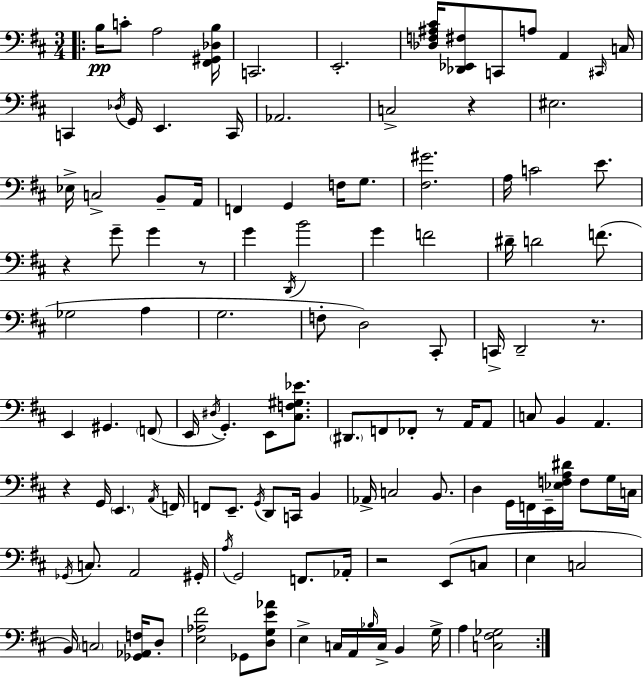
{
  \clef bass
  \numericTimeSignature
  \time 3/4
  \key d \major
  \repeat volta 2 { \bar ".|:" b16\pp c'8-. a2 <fis, gis, des b>16 | c,2. | e,2.-. | <des f ais cis'>16 <des, ees, fis>8 c,8 a8 a,4 \grace { cis,16 } c16 | \break c,4 \acciaccatura { des16 } g,16 e,4. c,16 | aes,2. | c2-> r4 | eis2. | \break ees16-> c2-> b,8-- a,16 | f,4 g,4 f16 g8. | <fis gis'>2. | a16 c'2 e'8. | \break r4 g'8-- g'4 r8 | g'4 \acciaccatura { d,16 } b'2 | g'4 f'2 | dis'16-- d'2 f'8.( | \break ges2 a4 | g2. | f8-. d2) cis,8-. | c,16-> d,2-- r8. | \break e,4 gis,4. \parenthesize f,8( | e,16 \acciaccatura { dis16 }) g,4.-. e,8 <cis f gis ees'>8. | \parenthesize dis,8. f,8 fes,8-. r8 a,16 a,8 | c8 b,4 a,4. | \break r4 g,16 \parenthesize e,4. \acciaccatura { a,16 } f,16 | f,8 e,8.-- \acciaccatura { g,16 } d,8 c,16 b,4 | aes,16-> c2 b,8. | d4 g,16 f,16 e,16-- <ees f a dis'>16 f8 g16 c16 | \break \acciaccatura { ges,16 } c8. a,2 gis,16-. | \acciaccatura { a16 } g,2 f,8. aes,16-. | r2 e,8( c8 | e4 c2 | \break b,16) \parenthesize c2 <ges, aes, f>16 d8-. | <e aes fis'>2 ges,8 <d g e' aes'>8 | e4-> c16 a,16 \grace { bes16 } c16-> b,4 g16-> | a4 <c fis ges>2 | \break }
}